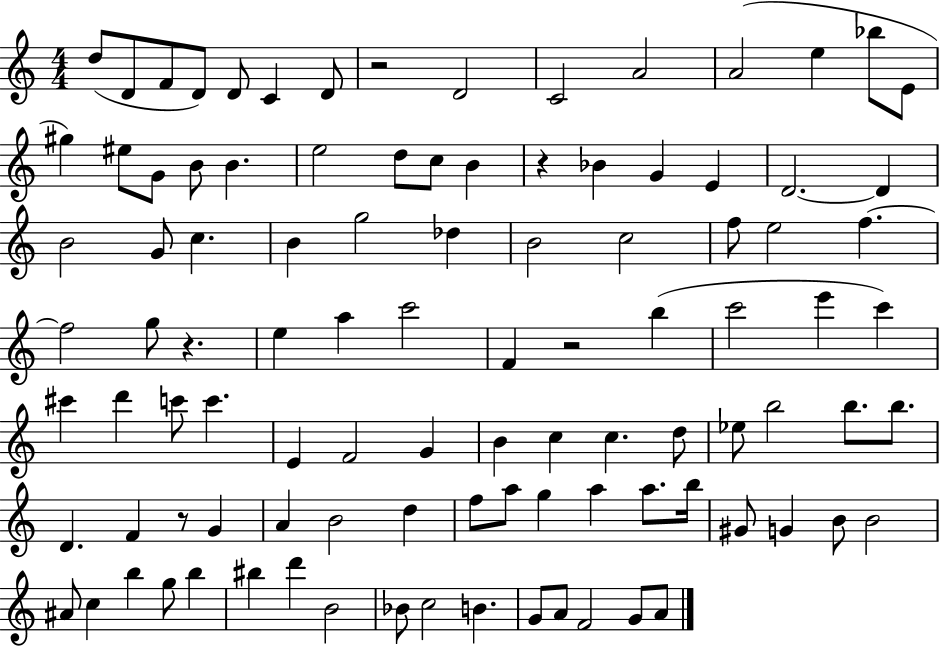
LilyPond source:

{
  \clef treble
  \numericTimeSignature
  \time 4/4
  \key c \major
  d''8( d'8 f'8 d'8) d'8 c'4 d'8 | r2 d'2 | c'2 a'2 | a'2( e''4 bes''8 e'8 | \break gis''4) eis''8 g'8 b'8 b'4. | e''2 d''8 c''8 b'4 | r4 bes'4 g'4 e'4 | d'2.~ d'4 | \break b'2 g'8 c''4. | b'4 g''2 des''4 | b'2 c''2 | f''8 e''2 f''4.~ | \break f''2 g''8 r4. | e''4 a''4 c'''2 | f'4 r2 b''4( | c'''2 e'''4 c'''4) | \break cis'''4 d'''4 c'''8 c'''4. | e'4 f'2 g'4 | b'4 c''4 c''4. d''8 | ees''8 b''2 b''8. b''8. | \break d'4. f'4 r8 g'4 | a'4 b'2 d''4 | f''8 a''8 g''4 a''4 a''8. b''16 | gis'8 g'4 b'8 b'2 | \break ais'8 c''4 b''4 g''8 b''4 | bis''4 d'''4 b'2 | bes'8 c''2 b'4. | g'8 a'8 f'2 g'8 a'8 | \break \bar "|."
}